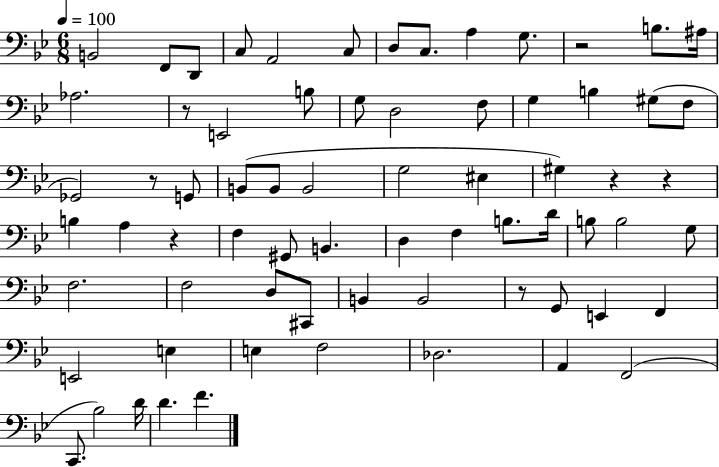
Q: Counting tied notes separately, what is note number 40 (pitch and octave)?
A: B3